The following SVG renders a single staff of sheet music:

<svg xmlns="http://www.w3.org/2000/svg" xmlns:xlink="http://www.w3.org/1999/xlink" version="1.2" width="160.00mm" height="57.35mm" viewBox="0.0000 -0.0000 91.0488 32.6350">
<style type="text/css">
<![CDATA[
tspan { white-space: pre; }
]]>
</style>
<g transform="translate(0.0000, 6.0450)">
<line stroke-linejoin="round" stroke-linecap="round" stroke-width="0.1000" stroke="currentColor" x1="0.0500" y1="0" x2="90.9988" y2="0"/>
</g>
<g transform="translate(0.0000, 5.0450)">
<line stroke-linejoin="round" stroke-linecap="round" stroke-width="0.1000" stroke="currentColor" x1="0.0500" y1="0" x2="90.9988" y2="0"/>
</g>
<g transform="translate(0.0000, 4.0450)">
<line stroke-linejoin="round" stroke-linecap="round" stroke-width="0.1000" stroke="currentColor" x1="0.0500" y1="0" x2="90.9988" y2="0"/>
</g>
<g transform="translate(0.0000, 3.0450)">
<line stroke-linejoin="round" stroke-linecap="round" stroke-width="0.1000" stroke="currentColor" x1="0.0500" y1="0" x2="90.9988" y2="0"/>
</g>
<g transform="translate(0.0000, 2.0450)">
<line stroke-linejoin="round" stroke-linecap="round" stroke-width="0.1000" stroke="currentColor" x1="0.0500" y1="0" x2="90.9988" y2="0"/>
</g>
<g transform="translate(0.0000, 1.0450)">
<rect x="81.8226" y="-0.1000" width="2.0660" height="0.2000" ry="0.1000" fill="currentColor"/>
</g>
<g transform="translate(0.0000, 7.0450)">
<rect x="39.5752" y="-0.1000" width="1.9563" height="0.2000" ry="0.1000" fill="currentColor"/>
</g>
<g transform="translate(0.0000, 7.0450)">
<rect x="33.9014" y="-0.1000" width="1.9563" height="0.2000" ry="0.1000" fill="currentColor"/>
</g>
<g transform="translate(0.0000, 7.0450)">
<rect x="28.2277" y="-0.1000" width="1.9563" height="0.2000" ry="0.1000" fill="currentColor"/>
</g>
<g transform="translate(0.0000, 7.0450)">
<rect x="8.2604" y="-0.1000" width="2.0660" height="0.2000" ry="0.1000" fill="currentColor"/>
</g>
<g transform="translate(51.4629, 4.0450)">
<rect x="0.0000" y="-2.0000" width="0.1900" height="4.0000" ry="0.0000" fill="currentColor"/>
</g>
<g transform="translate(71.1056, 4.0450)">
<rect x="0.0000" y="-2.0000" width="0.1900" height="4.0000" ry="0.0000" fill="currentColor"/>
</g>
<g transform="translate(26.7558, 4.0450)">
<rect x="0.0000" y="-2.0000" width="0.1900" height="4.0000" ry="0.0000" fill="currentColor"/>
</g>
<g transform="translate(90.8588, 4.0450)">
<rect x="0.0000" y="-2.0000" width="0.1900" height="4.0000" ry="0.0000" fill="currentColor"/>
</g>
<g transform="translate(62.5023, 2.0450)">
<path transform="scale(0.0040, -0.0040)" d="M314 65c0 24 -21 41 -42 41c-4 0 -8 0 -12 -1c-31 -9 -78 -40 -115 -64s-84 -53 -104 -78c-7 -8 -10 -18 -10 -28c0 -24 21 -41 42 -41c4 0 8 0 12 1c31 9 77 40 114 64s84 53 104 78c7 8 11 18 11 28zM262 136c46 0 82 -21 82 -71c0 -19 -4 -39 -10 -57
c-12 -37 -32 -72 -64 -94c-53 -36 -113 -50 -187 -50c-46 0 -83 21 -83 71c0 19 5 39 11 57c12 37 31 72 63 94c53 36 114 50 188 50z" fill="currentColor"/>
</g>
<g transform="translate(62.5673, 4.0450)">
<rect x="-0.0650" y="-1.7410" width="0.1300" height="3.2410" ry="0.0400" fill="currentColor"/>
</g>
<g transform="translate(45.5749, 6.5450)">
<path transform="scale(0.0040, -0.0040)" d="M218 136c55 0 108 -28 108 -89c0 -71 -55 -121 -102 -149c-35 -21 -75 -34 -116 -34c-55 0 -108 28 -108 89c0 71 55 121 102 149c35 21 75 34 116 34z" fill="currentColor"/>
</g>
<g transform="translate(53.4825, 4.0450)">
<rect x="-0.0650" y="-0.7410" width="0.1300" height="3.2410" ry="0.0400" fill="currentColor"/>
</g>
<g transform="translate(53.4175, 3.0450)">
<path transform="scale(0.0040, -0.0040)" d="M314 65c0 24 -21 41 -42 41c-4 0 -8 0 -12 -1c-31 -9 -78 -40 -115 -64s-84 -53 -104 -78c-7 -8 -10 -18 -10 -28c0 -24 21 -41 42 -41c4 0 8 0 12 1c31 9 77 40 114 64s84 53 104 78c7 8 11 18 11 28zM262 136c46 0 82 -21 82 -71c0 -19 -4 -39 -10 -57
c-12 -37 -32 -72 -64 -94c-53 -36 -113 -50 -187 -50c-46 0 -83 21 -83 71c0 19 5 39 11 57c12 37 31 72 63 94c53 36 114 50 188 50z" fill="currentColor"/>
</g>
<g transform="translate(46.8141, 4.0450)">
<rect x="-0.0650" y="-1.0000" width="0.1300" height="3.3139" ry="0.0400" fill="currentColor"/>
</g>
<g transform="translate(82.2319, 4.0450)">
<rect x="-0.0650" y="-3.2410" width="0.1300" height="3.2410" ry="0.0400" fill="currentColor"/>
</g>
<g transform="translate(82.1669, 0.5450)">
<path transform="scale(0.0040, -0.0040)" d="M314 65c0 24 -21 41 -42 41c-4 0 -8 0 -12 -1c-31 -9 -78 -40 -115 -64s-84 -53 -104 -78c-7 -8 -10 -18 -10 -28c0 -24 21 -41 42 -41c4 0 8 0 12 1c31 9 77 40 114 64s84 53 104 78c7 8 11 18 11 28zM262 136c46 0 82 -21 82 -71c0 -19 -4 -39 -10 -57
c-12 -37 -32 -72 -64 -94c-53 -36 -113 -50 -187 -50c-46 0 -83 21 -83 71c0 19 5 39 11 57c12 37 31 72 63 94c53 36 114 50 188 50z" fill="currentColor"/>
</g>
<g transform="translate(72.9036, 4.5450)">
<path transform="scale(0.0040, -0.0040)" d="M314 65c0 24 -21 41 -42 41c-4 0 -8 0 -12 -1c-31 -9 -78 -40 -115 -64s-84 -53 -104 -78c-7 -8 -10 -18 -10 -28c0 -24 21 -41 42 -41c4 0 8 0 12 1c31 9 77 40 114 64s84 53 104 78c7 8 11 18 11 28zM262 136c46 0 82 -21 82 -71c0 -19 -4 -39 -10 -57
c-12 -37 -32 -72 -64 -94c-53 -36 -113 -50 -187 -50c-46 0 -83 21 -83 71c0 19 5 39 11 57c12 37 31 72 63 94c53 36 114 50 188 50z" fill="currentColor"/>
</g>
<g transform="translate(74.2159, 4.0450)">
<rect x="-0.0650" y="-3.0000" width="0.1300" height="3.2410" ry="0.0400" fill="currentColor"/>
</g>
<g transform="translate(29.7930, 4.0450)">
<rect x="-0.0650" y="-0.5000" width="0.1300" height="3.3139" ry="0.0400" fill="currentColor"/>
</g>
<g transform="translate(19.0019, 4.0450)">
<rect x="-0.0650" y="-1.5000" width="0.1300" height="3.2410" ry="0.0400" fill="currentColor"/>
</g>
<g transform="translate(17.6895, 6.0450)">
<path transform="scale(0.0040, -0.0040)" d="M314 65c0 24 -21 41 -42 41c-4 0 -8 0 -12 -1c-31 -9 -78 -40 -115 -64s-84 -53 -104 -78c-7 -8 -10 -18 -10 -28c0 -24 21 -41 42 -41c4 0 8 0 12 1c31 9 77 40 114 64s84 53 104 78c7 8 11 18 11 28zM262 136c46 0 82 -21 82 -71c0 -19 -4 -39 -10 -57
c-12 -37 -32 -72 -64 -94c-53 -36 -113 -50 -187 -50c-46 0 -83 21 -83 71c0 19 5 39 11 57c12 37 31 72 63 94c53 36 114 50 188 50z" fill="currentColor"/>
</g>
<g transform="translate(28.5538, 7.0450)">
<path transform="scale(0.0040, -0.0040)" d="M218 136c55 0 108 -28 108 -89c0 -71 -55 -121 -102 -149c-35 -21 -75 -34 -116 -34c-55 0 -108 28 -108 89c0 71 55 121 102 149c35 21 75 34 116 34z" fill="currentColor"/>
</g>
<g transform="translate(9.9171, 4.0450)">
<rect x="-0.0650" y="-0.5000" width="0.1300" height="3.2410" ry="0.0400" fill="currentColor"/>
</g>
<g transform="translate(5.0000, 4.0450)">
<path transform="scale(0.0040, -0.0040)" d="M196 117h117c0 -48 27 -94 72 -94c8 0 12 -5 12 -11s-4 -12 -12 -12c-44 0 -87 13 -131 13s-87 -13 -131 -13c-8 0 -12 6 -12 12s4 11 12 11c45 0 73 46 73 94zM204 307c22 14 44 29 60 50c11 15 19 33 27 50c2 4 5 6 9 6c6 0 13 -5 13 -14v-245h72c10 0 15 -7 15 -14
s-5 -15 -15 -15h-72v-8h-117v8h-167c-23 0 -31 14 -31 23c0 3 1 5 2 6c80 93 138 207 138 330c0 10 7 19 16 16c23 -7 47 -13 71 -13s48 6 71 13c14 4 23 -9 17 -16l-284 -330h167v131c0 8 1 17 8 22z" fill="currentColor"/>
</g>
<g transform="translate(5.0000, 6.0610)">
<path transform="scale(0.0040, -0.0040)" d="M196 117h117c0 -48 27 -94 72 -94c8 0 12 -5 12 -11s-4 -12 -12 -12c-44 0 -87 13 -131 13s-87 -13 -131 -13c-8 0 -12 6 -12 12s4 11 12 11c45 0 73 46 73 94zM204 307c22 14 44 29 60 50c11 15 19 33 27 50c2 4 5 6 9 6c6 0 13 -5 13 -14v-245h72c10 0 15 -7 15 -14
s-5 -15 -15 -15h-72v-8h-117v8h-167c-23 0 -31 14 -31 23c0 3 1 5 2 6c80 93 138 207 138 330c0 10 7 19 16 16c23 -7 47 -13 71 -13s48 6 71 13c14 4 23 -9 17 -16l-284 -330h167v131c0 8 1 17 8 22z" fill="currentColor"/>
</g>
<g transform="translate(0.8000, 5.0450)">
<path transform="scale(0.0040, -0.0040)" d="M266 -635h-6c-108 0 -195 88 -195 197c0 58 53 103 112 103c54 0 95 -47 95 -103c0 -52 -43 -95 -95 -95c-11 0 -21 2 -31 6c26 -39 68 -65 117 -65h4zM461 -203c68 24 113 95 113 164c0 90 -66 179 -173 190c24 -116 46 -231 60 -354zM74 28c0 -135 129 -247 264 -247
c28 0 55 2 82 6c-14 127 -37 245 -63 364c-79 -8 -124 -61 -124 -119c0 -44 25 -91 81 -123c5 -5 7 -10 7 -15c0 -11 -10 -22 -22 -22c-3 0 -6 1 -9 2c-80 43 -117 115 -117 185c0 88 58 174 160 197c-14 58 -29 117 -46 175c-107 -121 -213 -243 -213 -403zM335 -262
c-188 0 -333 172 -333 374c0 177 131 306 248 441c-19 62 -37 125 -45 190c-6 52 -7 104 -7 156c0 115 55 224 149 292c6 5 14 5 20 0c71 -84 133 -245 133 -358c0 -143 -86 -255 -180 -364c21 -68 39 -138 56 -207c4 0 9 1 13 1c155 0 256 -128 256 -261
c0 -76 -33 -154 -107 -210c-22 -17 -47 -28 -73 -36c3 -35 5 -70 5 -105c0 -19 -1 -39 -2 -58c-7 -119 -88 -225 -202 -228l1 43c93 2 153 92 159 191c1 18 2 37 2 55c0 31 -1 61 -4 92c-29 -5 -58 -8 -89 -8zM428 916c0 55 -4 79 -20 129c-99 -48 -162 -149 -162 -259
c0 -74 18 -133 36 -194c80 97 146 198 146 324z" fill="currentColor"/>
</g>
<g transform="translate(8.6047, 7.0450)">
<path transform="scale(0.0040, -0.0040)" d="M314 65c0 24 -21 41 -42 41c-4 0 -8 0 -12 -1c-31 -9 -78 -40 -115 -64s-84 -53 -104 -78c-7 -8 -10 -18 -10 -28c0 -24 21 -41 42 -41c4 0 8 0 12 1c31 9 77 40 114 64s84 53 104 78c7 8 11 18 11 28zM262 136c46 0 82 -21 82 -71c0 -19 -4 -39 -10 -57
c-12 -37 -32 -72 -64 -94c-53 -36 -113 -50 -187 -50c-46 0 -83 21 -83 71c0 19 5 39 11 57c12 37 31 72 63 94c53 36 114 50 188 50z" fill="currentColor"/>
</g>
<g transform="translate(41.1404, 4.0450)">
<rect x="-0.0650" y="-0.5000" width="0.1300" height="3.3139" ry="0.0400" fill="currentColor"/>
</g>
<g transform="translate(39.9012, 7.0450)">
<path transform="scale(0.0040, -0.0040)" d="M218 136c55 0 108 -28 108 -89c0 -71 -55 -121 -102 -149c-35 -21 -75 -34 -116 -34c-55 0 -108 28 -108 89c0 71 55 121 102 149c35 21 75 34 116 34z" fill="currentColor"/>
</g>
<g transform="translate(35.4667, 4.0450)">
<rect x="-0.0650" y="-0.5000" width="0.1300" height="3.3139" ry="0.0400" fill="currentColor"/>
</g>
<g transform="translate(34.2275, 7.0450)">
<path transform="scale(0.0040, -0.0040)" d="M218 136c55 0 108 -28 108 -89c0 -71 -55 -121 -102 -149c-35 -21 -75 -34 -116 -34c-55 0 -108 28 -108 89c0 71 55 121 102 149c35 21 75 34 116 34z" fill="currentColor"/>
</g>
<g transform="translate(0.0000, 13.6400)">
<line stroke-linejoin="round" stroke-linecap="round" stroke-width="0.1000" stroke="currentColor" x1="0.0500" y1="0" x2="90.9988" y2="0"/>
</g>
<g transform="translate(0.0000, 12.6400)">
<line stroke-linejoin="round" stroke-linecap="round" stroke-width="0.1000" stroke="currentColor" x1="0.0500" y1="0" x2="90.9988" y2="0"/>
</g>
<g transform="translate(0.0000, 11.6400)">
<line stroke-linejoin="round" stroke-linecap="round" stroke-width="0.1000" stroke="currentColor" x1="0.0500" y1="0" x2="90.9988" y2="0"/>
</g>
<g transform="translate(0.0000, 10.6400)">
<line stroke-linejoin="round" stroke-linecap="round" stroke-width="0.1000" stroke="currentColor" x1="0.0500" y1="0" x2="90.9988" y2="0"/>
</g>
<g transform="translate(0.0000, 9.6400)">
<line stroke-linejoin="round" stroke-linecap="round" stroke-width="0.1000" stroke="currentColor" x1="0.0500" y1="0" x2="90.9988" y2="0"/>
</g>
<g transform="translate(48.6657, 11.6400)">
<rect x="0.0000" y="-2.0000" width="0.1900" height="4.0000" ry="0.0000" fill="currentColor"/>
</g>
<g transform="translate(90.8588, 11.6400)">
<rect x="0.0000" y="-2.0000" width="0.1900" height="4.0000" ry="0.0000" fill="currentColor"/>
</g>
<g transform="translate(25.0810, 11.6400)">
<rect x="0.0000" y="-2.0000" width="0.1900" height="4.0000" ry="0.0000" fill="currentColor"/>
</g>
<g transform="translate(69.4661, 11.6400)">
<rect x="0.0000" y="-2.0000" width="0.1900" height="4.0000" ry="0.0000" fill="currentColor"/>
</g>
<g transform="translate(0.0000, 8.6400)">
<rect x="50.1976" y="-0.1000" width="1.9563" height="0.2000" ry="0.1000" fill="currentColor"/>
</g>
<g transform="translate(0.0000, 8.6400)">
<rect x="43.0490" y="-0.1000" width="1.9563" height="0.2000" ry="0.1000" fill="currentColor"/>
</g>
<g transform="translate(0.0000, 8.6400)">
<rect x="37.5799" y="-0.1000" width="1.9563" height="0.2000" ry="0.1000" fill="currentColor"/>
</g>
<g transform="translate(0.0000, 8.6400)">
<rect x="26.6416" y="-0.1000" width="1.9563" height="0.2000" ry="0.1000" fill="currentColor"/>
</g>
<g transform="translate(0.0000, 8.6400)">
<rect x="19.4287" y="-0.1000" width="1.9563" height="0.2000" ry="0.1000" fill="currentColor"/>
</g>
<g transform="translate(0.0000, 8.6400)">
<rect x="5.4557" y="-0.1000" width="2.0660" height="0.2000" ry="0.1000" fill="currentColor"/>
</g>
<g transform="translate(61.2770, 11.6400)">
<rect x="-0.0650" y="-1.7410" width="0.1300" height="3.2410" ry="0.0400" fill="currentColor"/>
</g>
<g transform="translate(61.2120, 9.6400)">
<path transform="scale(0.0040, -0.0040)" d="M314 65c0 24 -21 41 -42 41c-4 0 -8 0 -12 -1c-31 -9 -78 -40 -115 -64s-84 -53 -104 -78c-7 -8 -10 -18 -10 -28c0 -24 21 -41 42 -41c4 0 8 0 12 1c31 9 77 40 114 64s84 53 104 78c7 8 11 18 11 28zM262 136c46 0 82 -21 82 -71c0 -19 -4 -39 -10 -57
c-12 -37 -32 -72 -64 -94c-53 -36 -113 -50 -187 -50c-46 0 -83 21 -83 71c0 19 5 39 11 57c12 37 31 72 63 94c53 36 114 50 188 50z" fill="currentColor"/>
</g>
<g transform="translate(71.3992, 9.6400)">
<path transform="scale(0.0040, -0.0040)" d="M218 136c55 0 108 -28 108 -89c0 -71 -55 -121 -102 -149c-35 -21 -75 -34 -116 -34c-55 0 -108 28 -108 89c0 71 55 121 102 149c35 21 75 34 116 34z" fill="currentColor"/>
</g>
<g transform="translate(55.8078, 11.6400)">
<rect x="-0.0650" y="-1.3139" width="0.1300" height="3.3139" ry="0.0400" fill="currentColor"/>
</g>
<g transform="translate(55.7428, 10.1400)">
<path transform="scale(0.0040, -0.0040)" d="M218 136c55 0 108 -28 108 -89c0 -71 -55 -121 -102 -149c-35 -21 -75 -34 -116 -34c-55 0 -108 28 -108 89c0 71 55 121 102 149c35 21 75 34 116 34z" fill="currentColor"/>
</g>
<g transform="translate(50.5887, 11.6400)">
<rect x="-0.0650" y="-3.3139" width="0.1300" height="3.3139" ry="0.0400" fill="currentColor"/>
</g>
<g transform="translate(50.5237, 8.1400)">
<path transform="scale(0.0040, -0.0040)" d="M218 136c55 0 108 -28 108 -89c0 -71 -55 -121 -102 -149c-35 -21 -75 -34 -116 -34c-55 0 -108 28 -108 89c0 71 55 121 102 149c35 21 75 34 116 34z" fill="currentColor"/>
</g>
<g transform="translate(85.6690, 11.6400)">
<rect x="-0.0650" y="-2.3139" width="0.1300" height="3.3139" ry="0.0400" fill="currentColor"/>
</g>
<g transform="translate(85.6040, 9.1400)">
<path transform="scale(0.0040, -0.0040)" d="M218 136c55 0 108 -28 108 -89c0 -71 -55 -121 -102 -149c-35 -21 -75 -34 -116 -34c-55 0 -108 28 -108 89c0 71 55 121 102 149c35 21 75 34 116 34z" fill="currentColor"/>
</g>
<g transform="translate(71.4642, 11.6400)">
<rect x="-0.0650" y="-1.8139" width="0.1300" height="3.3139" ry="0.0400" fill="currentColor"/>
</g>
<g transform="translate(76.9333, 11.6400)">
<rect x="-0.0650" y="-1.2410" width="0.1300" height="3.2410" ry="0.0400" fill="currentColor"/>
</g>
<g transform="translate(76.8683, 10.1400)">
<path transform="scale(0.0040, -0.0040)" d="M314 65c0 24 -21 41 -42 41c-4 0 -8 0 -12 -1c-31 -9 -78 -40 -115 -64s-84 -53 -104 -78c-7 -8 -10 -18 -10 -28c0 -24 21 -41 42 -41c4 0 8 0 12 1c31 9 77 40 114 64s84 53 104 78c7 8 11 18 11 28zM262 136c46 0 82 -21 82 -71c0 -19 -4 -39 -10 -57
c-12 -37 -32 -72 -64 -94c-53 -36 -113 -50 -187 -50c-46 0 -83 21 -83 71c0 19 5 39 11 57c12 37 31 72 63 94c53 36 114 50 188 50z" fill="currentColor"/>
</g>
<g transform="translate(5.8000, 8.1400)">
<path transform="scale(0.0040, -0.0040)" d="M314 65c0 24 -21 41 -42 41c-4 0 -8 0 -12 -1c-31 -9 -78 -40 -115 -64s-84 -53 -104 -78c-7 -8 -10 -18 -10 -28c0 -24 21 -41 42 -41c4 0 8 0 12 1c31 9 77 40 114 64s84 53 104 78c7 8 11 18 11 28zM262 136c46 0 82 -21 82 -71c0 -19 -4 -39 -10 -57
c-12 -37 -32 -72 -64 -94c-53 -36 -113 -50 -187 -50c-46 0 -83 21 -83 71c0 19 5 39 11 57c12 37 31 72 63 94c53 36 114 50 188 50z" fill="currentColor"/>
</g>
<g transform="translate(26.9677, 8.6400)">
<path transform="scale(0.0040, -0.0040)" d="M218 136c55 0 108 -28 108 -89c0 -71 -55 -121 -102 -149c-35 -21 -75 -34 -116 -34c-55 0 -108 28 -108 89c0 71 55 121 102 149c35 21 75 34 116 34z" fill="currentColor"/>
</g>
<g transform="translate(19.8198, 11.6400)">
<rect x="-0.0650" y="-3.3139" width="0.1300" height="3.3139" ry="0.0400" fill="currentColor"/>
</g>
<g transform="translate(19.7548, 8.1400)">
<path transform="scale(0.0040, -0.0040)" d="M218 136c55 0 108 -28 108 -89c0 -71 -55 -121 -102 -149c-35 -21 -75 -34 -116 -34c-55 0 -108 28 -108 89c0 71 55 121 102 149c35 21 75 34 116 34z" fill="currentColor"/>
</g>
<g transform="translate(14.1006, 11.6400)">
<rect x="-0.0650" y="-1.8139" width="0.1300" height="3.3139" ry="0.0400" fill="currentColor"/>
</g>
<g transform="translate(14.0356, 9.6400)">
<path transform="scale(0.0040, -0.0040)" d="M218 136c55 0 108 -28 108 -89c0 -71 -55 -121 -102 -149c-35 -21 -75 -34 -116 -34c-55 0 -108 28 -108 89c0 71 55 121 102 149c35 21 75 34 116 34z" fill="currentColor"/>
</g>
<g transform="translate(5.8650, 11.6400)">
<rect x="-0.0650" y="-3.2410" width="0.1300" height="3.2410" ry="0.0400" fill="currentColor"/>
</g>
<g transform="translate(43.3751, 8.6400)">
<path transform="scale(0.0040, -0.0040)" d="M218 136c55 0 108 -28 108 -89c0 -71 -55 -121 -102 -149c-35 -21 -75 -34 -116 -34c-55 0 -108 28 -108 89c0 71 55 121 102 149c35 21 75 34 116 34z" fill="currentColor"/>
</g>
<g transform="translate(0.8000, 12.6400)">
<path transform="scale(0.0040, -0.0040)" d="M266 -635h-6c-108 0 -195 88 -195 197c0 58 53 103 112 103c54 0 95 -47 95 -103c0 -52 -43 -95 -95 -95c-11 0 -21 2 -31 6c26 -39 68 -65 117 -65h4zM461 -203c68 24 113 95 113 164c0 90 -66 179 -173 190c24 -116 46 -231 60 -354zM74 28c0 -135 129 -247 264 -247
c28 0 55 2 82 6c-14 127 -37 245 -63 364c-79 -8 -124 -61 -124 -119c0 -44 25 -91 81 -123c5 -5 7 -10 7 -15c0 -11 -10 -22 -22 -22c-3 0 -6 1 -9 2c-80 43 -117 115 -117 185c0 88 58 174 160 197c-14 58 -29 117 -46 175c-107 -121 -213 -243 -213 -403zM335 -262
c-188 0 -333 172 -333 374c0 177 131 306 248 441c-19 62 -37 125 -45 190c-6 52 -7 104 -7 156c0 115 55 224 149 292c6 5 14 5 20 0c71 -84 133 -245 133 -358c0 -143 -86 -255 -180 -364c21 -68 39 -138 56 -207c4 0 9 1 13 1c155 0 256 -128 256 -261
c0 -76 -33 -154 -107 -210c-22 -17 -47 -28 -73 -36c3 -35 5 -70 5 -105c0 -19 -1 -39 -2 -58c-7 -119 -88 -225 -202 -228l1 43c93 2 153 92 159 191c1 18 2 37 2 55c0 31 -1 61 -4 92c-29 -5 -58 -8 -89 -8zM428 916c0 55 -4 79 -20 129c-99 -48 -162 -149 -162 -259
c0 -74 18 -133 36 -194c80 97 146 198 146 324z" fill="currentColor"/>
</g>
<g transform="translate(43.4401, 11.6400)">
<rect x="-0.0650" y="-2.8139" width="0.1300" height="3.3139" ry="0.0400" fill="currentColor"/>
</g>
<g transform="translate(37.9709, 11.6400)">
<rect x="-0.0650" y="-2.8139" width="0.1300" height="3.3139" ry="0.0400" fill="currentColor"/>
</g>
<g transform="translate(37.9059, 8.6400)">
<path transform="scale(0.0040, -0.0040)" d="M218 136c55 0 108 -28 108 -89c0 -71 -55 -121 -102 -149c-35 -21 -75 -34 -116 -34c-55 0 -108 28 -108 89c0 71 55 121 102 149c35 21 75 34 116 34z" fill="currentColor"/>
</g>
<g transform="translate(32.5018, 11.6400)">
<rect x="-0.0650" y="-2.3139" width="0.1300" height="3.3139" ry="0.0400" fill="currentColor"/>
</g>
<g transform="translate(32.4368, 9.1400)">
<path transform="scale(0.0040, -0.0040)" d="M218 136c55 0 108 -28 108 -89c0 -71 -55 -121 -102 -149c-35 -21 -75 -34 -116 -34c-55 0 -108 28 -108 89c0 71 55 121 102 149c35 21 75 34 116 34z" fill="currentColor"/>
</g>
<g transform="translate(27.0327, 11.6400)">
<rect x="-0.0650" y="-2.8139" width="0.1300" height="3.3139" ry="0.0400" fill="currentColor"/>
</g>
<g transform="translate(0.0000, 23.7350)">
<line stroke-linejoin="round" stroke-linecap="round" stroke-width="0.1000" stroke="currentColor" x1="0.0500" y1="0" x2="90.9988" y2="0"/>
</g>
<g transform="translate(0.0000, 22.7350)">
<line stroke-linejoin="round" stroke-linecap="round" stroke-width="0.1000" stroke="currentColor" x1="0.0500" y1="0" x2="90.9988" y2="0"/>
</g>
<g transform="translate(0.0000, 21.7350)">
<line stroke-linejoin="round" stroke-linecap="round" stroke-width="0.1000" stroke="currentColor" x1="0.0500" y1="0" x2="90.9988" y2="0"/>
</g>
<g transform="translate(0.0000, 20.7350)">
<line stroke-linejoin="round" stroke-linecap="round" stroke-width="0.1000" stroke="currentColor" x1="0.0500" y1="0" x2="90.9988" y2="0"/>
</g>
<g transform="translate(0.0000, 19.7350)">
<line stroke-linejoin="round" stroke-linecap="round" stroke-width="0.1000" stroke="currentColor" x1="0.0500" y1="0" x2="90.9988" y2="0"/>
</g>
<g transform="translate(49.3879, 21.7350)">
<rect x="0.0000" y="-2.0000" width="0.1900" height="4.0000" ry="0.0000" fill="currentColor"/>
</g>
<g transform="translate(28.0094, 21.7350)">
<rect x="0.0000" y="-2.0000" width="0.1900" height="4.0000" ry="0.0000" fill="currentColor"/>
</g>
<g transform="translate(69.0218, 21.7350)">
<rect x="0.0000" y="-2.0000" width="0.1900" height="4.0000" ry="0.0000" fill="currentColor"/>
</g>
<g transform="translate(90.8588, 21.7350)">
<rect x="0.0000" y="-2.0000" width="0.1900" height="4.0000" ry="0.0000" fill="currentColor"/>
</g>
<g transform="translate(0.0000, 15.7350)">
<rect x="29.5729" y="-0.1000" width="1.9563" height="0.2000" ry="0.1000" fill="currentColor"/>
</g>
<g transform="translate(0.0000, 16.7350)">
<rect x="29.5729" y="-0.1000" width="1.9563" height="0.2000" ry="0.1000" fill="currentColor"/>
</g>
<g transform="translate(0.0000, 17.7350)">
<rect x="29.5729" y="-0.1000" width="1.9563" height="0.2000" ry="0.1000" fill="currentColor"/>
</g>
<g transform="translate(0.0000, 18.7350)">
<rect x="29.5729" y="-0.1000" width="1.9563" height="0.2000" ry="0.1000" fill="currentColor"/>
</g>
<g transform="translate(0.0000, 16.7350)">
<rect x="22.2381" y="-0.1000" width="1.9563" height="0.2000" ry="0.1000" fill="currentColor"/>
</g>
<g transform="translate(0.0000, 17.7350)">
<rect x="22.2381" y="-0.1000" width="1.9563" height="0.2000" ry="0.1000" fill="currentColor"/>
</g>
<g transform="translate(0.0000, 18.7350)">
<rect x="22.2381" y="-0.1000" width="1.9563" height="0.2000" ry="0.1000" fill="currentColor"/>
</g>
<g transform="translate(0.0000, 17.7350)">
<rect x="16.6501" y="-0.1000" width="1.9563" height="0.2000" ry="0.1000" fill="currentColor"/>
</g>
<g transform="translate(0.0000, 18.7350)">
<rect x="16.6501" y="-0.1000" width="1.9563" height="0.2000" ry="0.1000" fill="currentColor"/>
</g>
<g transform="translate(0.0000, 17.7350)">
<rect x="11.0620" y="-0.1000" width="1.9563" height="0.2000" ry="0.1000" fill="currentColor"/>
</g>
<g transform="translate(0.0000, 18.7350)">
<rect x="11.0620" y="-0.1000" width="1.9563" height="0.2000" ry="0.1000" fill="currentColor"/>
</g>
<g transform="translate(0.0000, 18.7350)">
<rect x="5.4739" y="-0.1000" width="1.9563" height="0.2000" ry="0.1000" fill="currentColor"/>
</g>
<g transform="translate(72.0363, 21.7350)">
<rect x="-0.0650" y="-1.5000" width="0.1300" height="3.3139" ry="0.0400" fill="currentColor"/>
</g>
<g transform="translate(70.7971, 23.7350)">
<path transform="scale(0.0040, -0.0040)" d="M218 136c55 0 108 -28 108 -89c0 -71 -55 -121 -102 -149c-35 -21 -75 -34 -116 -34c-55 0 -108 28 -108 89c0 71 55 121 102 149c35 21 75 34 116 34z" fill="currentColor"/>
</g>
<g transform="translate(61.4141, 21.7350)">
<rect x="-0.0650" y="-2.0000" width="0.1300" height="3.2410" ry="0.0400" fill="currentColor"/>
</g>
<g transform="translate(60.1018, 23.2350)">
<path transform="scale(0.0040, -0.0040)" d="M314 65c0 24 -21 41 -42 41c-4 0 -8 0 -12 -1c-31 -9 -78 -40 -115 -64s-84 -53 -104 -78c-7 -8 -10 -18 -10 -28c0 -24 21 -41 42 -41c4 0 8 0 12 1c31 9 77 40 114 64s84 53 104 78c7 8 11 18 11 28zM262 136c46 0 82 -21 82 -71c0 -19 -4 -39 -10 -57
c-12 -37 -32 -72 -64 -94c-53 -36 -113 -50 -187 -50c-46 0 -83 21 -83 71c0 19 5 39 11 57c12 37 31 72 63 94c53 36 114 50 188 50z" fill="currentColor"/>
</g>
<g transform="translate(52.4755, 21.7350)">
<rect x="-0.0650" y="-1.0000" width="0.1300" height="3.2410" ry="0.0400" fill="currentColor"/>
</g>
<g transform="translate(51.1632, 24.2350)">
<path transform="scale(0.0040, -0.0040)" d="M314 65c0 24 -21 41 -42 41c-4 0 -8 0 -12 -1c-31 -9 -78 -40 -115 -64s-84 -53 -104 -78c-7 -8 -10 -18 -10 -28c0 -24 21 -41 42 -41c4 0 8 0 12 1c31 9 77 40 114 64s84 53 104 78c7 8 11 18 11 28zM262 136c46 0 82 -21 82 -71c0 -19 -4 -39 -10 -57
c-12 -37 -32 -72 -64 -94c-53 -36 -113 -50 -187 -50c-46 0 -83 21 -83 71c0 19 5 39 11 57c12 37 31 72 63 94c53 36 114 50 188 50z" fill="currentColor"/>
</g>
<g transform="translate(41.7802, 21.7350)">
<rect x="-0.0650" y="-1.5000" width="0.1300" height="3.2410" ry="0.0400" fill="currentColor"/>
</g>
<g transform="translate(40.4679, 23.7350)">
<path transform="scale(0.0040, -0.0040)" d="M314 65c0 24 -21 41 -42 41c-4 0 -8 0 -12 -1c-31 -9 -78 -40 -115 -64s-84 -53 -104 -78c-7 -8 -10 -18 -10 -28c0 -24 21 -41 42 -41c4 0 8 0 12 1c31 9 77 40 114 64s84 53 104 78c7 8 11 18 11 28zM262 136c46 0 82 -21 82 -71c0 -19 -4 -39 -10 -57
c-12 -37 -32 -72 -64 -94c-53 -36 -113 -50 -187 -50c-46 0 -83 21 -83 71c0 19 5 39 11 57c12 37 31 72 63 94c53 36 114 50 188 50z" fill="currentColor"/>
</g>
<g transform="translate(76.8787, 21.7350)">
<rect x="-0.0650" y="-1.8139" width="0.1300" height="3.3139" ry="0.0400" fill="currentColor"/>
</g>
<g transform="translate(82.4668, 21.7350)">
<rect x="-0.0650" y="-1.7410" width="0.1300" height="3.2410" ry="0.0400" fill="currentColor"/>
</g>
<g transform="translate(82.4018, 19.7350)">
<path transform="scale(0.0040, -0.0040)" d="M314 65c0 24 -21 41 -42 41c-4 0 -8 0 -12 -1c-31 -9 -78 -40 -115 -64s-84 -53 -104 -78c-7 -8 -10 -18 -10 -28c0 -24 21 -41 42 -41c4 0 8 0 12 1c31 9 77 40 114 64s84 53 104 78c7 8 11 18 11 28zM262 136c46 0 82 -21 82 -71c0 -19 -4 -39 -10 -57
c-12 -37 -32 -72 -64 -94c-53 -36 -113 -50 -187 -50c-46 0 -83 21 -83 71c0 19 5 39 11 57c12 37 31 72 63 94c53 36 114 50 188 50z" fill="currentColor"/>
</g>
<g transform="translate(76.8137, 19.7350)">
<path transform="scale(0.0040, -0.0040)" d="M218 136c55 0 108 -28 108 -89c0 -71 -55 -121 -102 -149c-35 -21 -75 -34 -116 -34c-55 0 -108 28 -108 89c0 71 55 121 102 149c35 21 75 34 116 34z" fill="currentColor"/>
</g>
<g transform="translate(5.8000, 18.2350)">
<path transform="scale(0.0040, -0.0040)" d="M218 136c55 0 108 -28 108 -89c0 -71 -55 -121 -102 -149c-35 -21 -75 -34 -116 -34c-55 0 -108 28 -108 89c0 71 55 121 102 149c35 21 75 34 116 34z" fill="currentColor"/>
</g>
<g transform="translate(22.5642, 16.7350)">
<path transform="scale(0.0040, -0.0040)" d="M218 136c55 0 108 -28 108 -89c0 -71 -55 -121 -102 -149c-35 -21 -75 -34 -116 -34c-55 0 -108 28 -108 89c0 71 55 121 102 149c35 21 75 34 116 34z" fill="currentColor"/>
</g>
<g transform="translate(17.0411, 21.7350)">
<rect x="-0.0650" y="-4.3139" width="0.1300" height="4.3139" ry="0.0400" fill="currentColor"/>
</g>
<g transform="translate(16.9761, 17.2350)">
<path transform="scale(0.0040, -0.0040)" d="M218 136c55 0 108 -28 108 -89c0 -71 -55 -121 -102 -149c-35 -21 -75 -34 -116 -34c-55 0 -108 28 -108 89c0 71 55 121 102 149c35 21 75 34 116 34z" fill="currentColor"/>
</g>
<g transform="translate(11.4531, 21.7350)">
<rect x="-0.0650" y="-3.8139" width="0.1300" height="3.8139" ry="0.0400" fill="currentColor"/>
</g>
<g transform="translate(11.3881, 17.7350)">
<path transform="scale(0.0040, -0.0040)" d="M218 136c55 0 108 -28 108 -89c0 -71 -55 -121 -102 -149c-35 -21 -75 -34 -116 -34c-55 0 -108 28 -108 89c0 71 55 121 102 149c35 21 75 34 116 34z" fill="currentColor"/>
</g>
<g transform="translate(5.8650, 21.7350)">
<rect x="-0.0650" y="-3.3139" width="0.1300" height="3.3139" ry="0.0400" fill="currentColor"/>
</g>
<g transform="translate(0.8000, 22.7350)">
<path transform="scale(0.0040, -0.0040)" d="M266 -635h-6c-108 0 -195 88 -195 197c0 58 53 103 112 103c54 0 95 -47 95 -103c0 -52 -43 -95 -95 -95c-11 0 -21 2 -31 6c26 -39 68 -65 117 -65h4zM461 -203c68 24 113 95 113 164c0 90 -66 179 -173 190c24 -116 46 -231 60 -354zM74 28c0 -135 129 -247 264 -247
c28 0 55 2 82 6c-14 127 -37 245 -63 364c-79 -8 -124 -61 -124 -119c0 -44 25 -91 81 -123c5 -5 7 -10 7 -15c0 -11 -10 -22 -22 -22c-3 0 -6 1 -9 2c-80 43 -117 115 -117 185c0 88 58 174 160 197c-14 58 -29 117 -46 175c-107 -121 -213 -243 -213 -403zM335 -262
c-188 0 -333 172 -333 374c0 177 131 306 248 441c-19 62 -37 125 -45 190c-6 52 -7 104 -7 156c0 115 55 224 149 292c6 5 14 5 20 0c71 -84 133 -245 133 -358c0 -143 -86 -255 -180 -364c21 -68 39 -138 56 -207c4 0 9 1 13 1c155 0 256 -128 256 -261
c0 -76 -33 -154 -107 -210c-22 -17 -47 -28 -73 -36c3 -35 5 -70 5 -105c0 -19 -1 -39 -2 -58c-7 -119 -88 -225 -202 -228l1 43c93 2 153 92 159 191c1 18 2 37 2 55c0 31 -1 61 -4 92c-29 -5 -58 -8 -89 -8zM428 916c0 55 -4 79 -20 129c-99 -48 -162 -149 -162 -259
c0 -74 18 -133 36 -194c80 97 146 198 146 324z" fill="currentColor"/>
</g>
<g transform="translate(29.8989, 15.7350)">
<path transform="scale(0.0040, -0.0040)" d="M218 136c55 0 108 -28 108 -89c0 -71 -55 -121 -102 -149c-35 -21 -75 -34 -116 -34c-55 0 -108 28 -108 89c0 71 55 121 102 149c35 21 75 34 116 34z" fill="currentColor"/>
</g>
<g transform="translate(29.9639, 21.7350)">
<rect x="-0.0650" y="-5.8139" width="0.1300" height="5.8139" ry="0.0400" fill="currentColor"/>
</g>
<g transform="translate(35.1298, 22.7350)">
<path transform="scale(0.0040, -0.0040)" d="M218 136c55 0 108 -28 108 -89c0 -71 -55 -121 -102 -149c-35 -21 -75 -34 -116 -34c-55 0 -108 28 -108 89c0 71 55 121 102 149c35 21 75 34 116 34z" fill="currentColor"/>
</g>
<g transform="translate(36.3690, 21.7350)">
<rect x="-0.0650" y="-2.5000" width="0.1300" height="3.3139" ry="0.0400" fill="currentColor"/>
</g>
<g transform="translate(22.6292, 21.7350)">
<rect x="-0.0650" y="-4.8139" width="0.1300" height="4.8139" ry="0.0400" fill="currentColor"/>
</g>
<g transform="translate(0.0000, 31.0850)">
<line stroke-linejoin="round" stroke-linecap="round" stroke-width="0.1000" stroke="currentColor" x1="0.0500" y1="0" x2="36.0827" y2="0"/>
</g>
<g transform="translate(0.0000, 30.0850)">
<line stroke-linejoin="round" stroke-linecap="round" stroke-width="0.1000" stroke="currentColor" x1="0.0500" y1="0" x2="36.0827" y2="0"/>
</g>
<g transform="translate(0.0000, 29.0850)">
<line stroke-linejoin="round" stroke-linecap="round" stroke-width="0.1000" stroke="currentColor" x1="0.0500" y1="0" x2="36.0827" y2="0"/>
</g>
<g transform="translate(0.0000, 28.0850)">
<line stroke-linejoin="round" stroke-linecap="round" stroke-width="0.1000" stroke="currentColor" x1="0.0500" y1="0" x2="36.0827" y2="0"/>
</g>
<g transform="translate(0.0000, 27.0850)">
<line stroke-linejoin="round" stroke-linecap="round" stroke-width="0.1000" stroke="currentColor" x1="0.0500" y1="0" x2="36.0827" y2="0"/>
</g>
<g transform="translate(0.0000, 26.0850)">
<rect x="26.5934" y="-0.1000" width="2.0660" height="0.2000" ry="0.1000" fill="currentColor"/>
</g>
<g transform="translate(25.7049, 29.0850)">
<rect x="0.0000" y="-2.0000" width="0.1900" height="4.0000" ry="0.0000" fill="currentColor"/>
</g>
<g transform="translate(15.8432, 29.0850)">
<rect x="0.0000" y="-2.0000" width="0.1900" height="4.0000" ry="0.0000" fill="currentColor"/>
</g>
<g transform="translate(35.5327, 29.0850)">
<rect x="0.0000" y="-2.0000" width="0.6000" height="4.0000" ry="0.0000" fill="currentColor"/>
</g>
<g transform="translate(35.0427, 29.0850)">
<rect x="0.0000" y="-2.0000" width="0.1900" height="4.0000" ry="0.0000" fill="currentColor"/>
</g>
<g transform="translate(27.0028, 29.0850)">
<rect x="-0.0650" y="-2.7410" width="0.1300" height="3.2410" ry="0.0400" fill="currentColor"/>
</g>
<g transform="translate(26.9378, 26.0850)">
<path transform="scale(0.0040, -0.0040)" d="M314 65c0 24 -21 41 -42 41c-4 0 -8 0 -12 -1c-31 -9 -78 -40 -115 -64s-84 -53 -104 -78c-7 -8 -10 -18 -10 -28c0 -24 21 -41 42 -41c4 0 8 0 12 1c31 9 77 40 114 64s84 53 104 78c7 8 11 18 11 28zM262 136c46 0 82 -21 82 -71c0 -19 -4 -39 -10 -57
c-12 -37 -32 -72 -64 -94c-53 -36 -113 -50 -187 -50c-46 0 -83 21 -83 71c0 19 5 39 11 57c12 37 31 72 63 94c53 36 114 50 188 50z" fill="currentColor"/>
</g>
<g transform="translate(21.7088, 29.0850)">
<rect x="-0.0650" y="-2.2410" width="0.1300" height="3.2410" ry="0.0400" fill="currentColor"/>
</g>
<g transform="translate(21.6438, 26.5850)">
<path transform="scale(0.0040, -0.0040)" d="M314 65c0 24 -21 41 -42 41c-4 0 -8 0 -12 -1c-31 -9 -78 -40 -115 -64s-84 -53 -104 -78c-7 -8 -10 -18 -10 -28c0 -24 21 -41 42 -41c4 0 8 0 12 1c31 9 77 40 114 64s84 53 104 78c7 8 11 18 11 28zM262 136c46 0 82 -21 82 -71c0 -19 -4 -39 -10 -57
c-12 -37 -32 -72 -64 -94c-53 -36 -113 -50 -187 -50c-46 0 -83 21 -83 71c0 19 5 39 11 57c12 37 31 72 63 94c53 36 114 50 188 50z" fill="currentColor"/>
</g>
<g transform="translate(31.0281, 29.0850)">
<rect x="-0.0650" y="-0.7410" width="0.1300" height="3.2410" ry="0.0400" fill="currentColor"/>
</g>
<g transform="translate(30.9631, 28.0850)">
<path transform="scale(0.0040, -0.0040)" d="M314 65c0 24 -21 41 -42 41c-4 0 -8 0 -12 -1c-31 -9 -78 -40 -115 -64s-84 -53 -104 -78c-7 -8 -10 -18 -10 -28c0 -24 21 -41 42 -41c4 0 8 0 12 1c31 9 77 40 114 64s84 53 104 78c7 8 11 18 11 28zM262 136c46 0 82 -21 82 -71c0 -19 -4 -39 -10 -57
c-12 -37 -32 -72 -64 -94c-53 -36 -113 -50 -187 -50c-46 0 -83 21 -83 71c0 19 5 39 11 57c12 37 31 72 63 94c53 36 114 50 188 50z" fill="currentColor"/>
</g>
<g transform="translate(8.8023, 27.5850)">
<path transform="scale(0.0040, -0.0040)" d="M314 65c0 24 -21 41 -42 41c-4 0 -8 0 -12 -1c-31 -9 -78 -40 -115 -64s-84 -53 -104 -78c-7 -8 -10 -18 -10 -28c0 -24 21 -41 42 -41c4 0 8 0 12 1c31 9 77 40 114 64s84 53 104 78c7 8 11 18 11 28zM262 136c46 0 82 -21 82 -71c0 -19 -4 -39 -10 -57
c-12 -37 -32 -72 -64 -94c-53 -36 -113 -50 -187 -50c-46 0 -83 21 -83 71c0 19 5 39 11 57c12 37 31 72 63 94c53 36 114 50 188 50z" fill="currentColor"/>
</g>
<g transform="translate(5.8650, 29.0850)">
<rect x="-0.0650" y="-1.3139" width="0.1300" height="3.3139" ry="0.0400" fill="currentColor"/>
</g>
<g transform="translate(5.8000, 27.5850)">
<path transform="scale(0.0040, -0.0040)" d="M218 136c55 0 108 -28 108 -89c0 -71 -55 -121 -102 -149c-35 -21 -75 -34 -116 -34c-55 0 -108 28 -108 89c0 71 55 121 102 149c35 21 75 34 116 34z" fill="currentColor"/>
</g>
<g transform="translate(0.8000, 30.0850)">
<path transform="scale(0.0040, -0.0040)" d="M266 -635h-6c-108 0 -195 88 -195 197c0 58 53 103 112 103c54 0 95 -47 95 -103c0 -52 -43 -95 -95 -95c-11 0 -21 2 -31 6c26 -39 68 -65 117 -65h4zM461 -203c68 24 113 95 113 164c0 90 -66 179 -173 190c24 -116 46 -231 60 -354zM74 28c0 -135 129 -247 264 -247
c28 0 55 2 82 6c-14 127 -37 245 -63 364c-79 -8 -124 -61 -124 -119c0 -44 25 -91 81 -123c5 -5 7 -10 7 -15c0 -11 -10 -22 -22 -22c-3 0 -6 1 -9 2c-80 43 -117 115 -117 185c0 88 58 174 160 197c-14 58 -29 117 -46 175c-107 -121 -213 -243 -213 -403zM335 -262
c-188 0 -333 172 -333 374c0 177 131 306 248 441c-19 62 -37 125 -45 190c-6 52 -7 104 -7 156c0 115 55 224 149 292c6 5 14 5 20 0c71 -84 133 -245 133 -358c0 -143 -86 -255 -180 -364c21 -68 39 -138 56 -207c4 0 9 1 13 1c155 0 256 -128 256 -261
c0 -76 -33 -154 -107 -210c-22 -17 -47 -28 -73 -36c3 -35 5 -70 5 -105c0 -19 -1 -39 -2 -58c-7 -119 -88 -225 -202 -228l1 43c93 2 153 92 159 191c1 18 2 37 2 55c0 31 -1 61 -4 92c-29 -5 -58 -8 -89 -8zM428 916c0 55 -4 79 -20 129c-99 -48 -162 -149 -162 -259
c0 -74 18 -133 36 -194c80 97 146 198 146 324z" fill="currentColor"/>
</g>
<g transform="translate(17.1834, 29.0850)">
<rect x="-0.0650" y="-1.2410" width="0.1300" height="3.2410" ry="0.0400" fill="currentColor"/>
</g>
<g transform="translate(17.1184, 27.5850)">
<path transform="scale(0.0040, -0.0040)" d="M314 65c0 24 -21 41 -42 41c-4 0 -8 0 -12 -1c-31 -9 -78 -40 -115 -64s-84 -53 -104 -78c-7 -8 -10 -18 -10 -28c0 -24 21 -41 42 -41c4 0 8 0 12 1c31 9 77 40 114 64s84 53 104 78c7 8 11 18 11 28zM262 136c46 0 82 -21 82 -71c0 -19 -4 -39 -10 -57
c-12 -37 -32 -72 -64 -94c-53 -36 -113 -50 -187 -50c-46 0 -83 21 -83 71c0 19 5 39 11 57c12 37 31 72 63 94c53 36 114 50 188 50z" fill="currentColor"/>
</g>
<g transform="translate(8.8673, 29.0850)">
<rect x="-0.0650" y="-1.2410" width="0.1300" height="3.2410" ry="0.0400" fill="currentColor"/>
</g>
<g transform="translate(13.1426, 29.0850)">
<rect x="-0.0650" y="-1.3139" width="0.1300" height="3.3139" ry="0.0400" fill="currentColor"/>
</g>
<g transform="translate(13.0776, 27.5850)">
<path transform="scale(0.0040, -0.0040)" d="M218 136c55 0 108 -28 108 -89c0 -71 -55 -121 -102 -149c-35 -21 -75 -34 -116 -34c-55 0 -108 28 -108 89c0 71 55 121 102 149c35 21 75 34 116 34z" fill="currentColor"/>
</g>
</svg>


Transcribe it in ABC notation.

X:1
T:
M:4/4
L:1/8
K:C
C4 E4 | C2 C2 C2 D2 | d4 f4 | A4 b4 |
b4 f2 b2 | a2 g2 a2 a2 | b2 e2 f4 | f2 e4 g2 |
b2 c'2 d'2 e'2 | g'2 G2 E4 | D4 F4 | E2 f2 f4 |
e2 e4 e2 | e4 g4 | a4 d4 |]